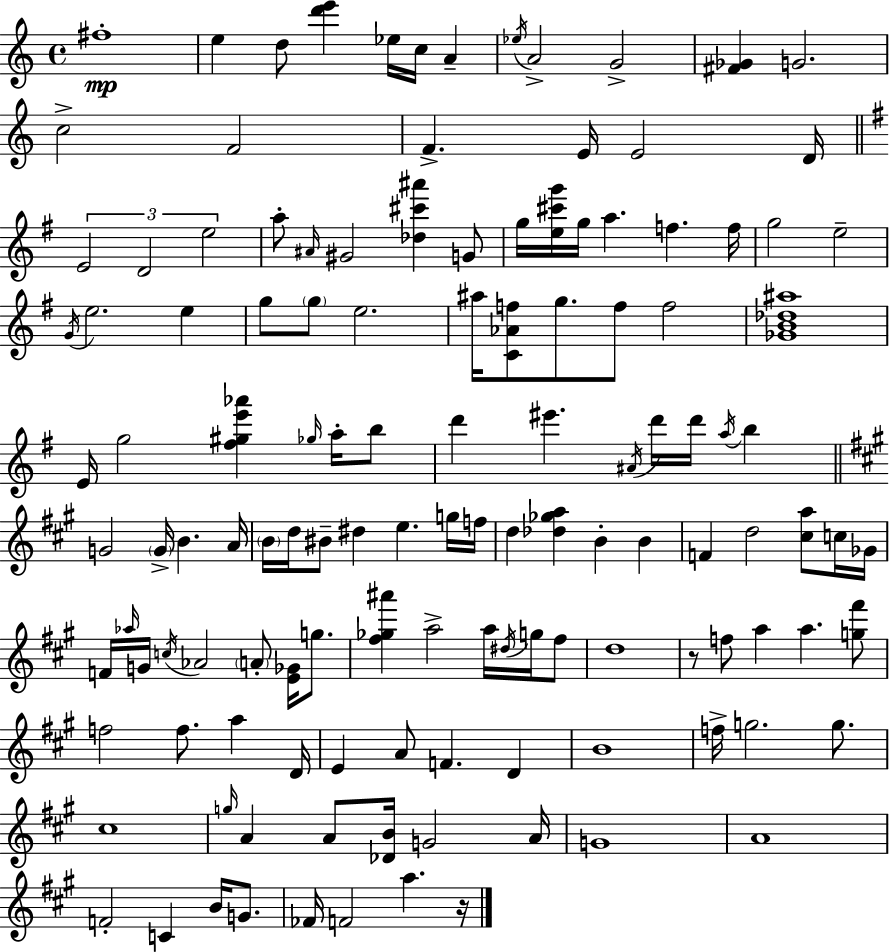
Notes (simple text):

F#5/w E5/q D5/e [D6,E6]/q Eb5/s C5/s A4/q {Eb5/s} A4/h G4/h [F#4,Gb4]/q G4/h. C5/h F4/h F4/q. E4/s E4/h D4/s 3(E4/h D4/h E5/h) A5/e {A#4/s} G#4/h [Db5,C#6,A#6]/q G4/e G5/s [E5,C#6,G6]/s G5/s A5/q. F5/q. F5/s G5/h E5/h {G4/s} E5/h. E5/q G5/e G5/e E5/h. A#5/s [C4,Ab4,F5]/e G5/e. F5/e F5/h [Gb4,B4,Db5,A#5]/w E4/s G5/h [F#5,G#5,E6,Ab6]/q {Gb5/s} A5/s B5/e D6/q E#6/q. {A#4/s} D6/s D6/s {A5/s} B5/q G4/h G4/s B4/q. A4/s B4/s D5/s B#4/e D#5/q E5/q. G5/s F5/s D5/q [Db5,Gb5,A5]/q B4/q B4/q F4/q D5/h [C#5,A5]/e C5/s Gb4/s F4/s {Ab5/s} G4/s {C5/s} Ab4/h A4/e [E4,Gb4]/s G5/e. [F#5,Gb5,A#6]/q A5/h A5/s {D#5/s} G5/s F#5/e D5/w R/e F5/e A5/q A5/q. [G5,F#6]/e F5/h F5/e. A5/q D4/s E4/q A4/e F4/q. D4/q B4/w F5/s G5/h. G5/e. C#5/w {G5/s} A4/q A4/e [Db4,B4]/s G4/h A4/s G4/w A4/w F4/h C4/q B4/s G4/e. Fb4/s F4/h A5/q. R/s